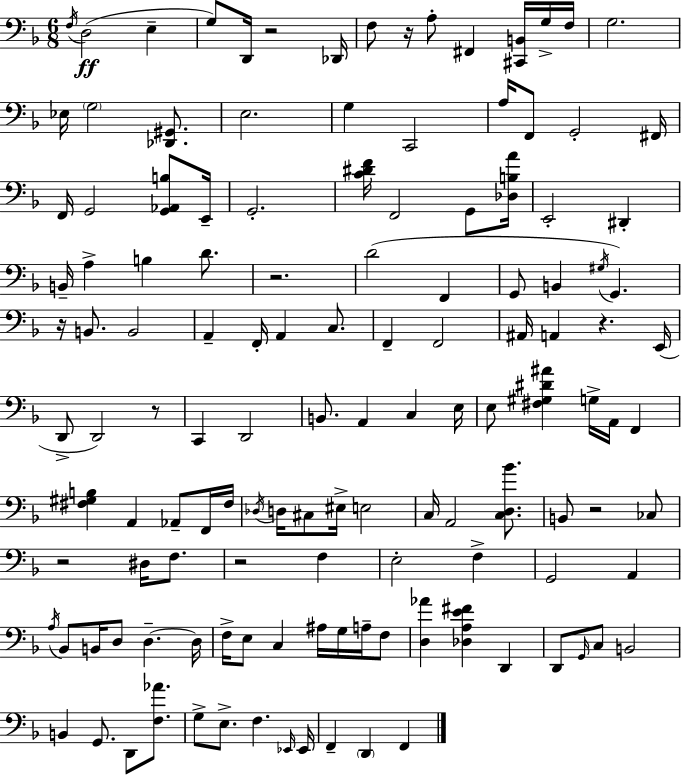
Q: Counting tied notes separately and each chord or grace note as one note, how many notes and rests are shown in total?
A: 131